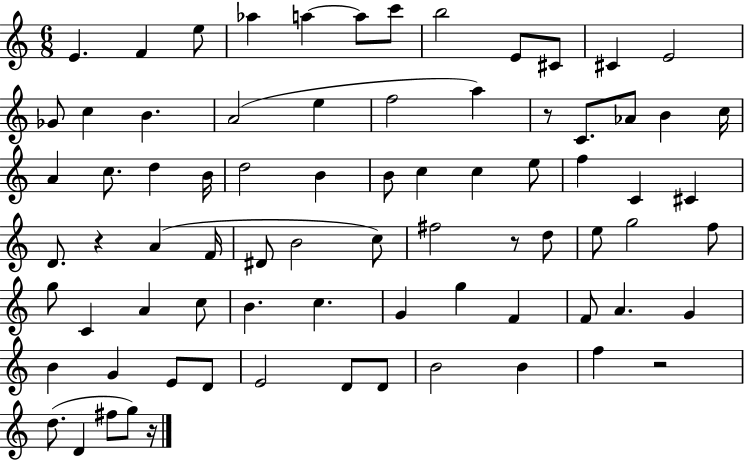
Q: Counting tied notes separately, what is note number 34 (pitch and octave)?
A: F5